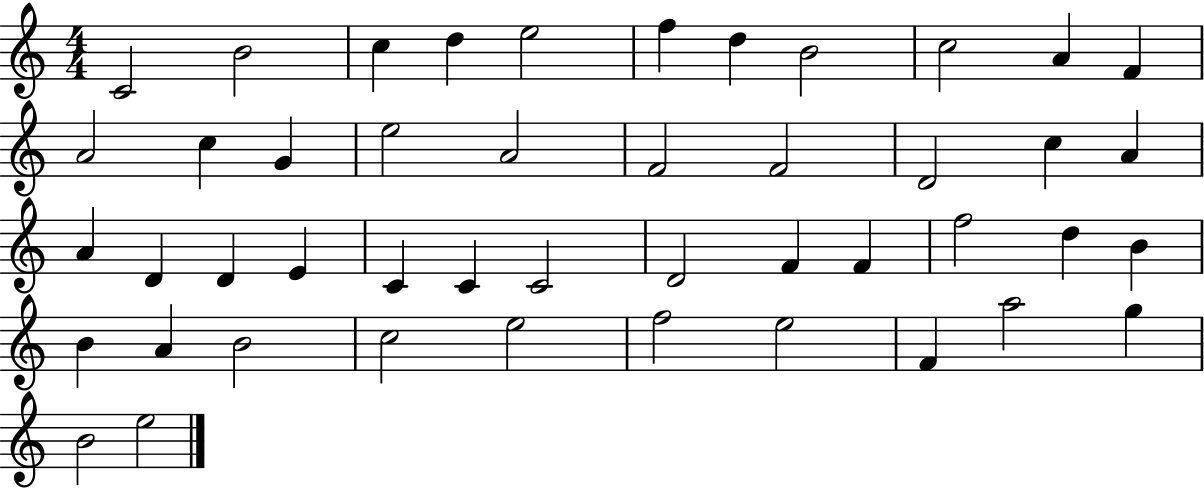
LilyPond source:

{
  \clef treble
  \numericTimeSignature
  \time 4/4
  \key c \major
  c'2 b'2 | c''4 d''4 e''2 | f''4 d''4 b'2 | c''2 a'4 f'4 | \break a'2 c''4 g'4 | e''2 a'2 | f'2 f'2 | d'2 c''4 a'4 | \break a'4 d'4 d'4 e'4 | c'4 c'4 c'2 | d'2 f'4 f'4 | f''2 d''4 b'4 | \break b'4 a'4 b'2 | c''2 e''2 | f''2 e''2 | f'4 a''2 g''4 | \break b'2 e''2 | \bar "|."
}